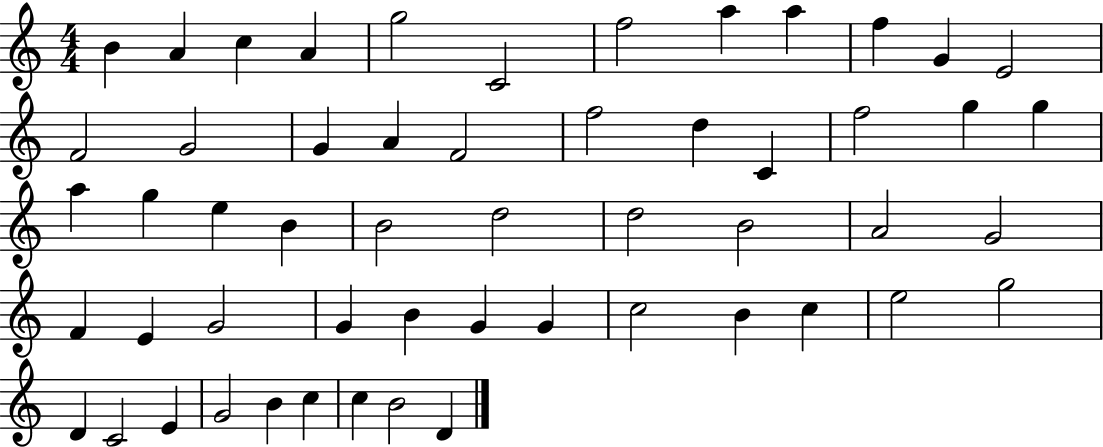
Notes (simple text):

B4/q A4/q C5/q A4/q G5/h C4/h F5/h A5/q A5/q F5/q G4/q E4/h F4/h G4/h G4/q A4/q F4/h F5/h D5/q C4/q F5/h G5/q G5/q A5/q G5/q E5/q B4/q B4/h D5/h D5/h B4/h A4/h G4/h F4/q E4/q G4/h G4/q B4/q G4/q G4/q C5/h B4/q C5/q E5/h G5/h D4/q C4/h E4/q G4/h B4/q C5/q C5/q B4/h D4/q